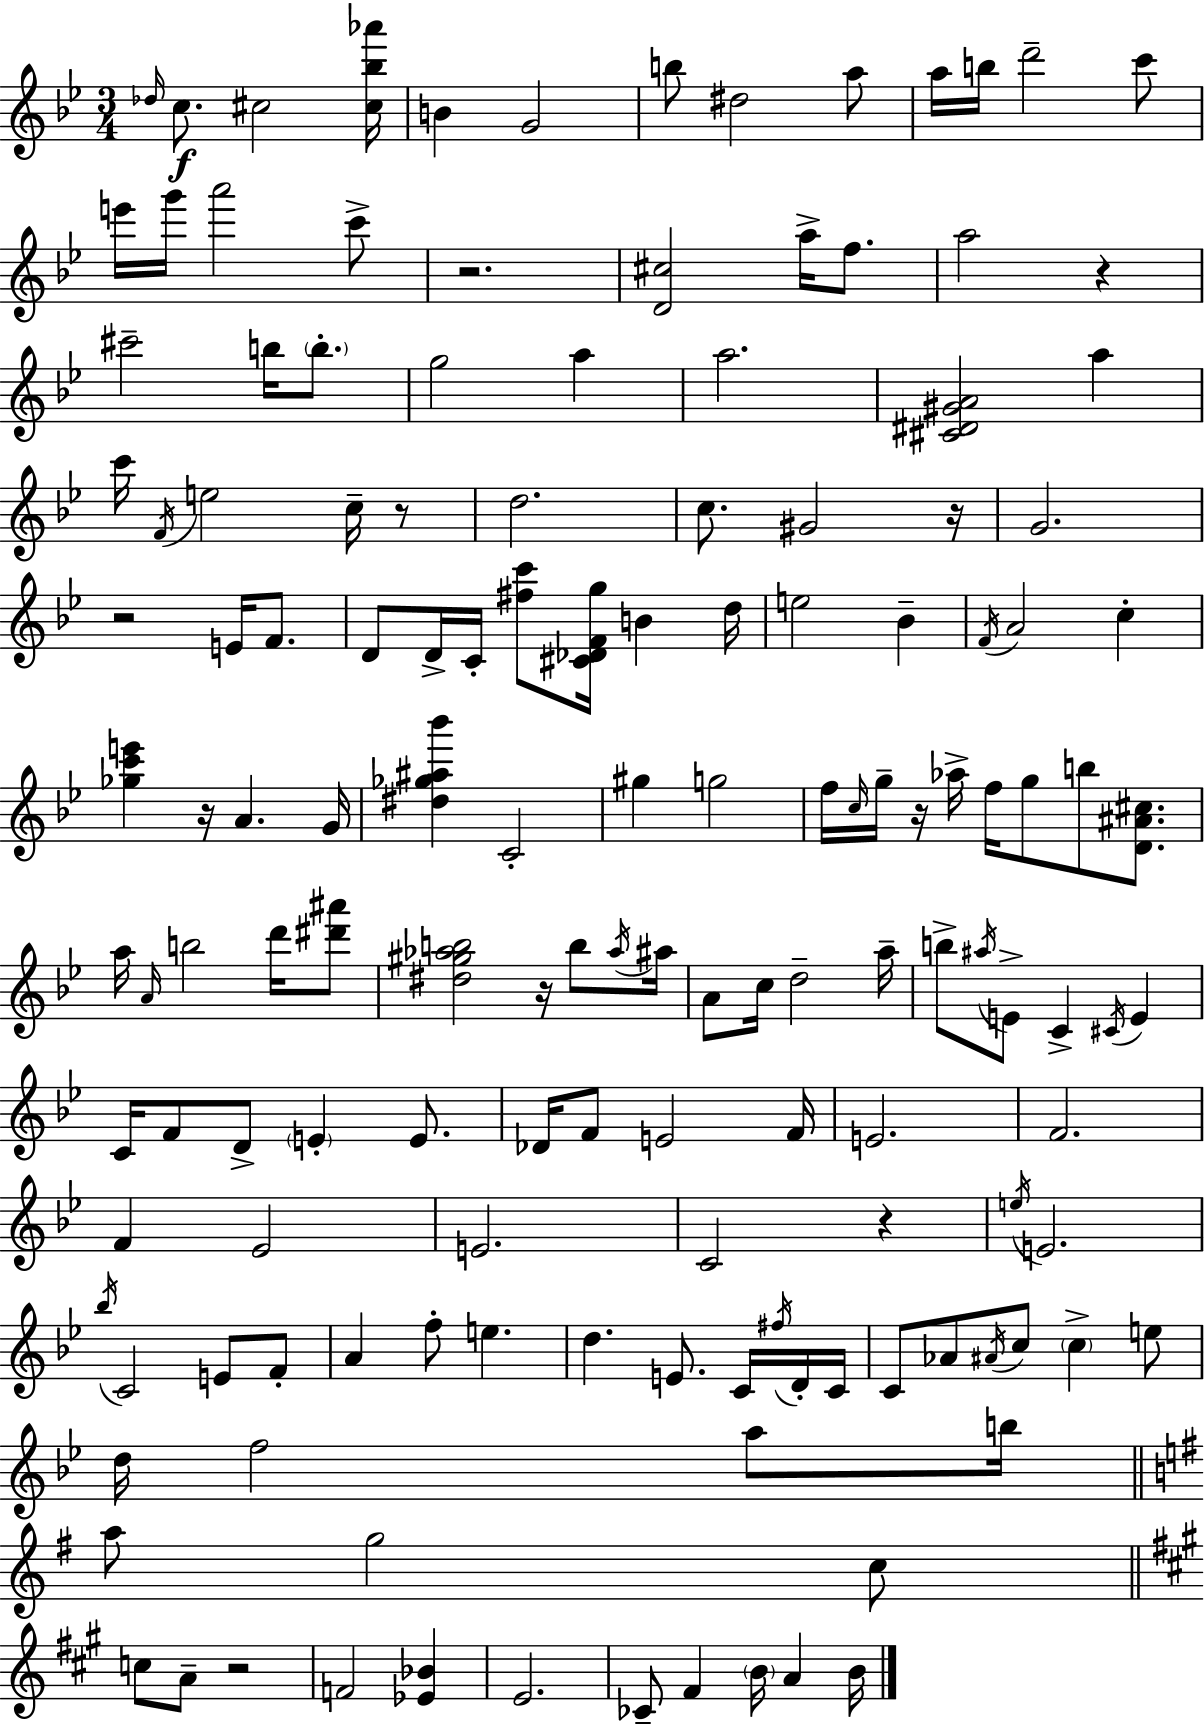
X:1
T:
M:3/4
L:1/8
K:Gm
{_d/2} !f!c3/2 ^c4 [^cb_a']/2 | =B2 G4 | =b ^d4 a | a/2 =b/2 !tenuto!d'4 c' |
=e'/2 g'/2 a'4 !accent!c' | z6 | [D^c]4 !accent!a/2 f3/2 | a4 z2 |
!tenuto!^c'4 =b/2 .=b3/2 | g4 a2 | a6 | [^C^D^GA]4 a2 |
c'/2 {/F/2} =e4 !tenuto!c/2 z | d6 | c3/2 ^G4 z/2 | G6 |
z4 =E/2 F3/2 | D !accent!D/2 .C/2 [^fc'] [^C_D=Fg]/2 =B2 =d/2 | =e4 !tenuto!B2 | {/F/2} A4 .c2 |
[_gc'=e']2 z/2 A3 =G/2 | [^d_g^ab']2 .C4 | ^g2 =g4 | f/2 {c/2} !tenuto!g/2 z/2 !accent!_a/2 f/2 g =b [D^A^c]3/2 |
a/2 {A/2} =b4 d'/2 [^d'^a'] | [^d^g_a=b]4 z/2 =b {/_a/2} ^a/2 | A c/2 !tenuto!d4 !tenuto!a/2 | !accent!=b {/^a/2} !accent!=E !accent!C2 {/^C/2} =E2 |
C/2 F !accent!D .=E2 =E3/2 | _D/2 F =E4 F/2 | =E6 | F6 |
F2 E4 | =E6 | C4 z2 | {/=e/2} =E6 |
{/b/2} C4 =E .F | A2 .f =e3 | d3 =E3/2 C/2 {/^f/2} .D/2 C/2 | C _A {/^A/2} c !accent!c2 =e |
d/2 f4 a =b/2 ||
K:Em
a g4 c ||
K:A
=c !tenuto!A z4 | =F4 [_E_B]2 | E6 | !tenuto!_C F2 B/2 A2 B/2 |]